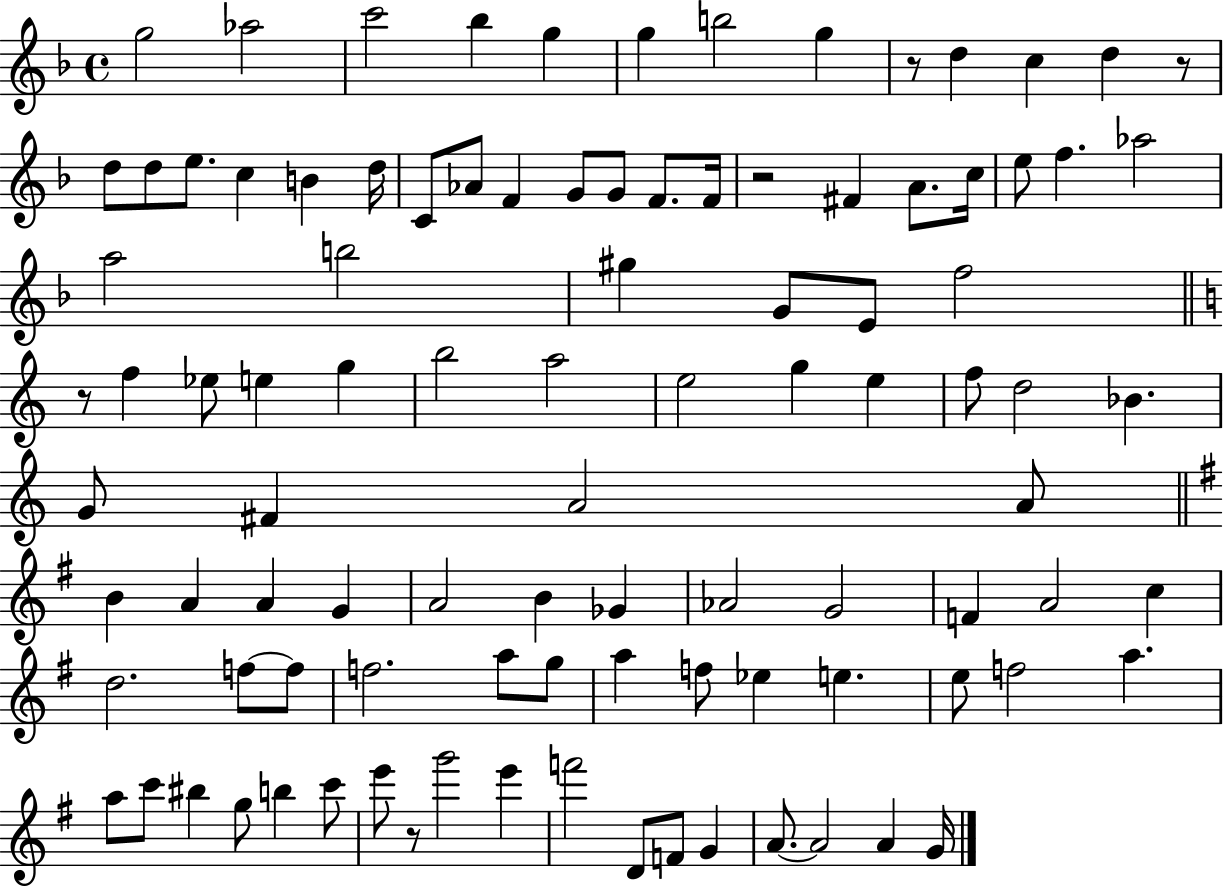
{
  \clef treble
  \time 4/4
  \defaultTimeSignature
  \key f \major
  g''2 aes''2 | c'''2 bes''4 g''4 | g''4 b''2 g''4 | r8 d''4 c''4 d''4 r8 | \break d''8 d''8 e''8. c''4 b'4 d''16 | c'8 aes'8 f'4 g'8 g'8 f'8. f'16 | r2 fis'4 a'8. c''16 | e''8 f''4. aes''2 | \break a''2 b''2 | gis''4 g'8 e'8 f''2 | \bar "||" \break \key c \major r8 f''4 ees''8 e''4 g''4 | b''2 a''2 | e''2 g''4 e''4 | f''8 d''2 bes'4. | \break g'8 fis'4 a'2 a'8 | \bar "||" \break \key g \major b'4 a'4 a'4 g'4 | a'2 b'4 ges'4 | aes'2 g'2 | f'4 a'2 c''4 | \break d''2. f''8~ f''8 | f''2. a''8 g''8 | a''4 f''8 ees''4 e''4. | e''8 f''2 a''4. | \break a''8 c'''8 bis''4 g''8 b''4 c'''8 | e'''8 r8 g'''2 e'''4 | f'''2 d'8 f'8 g'4 | a'8.~ a'2 a'4 g'16 | \break \bar "|."
}